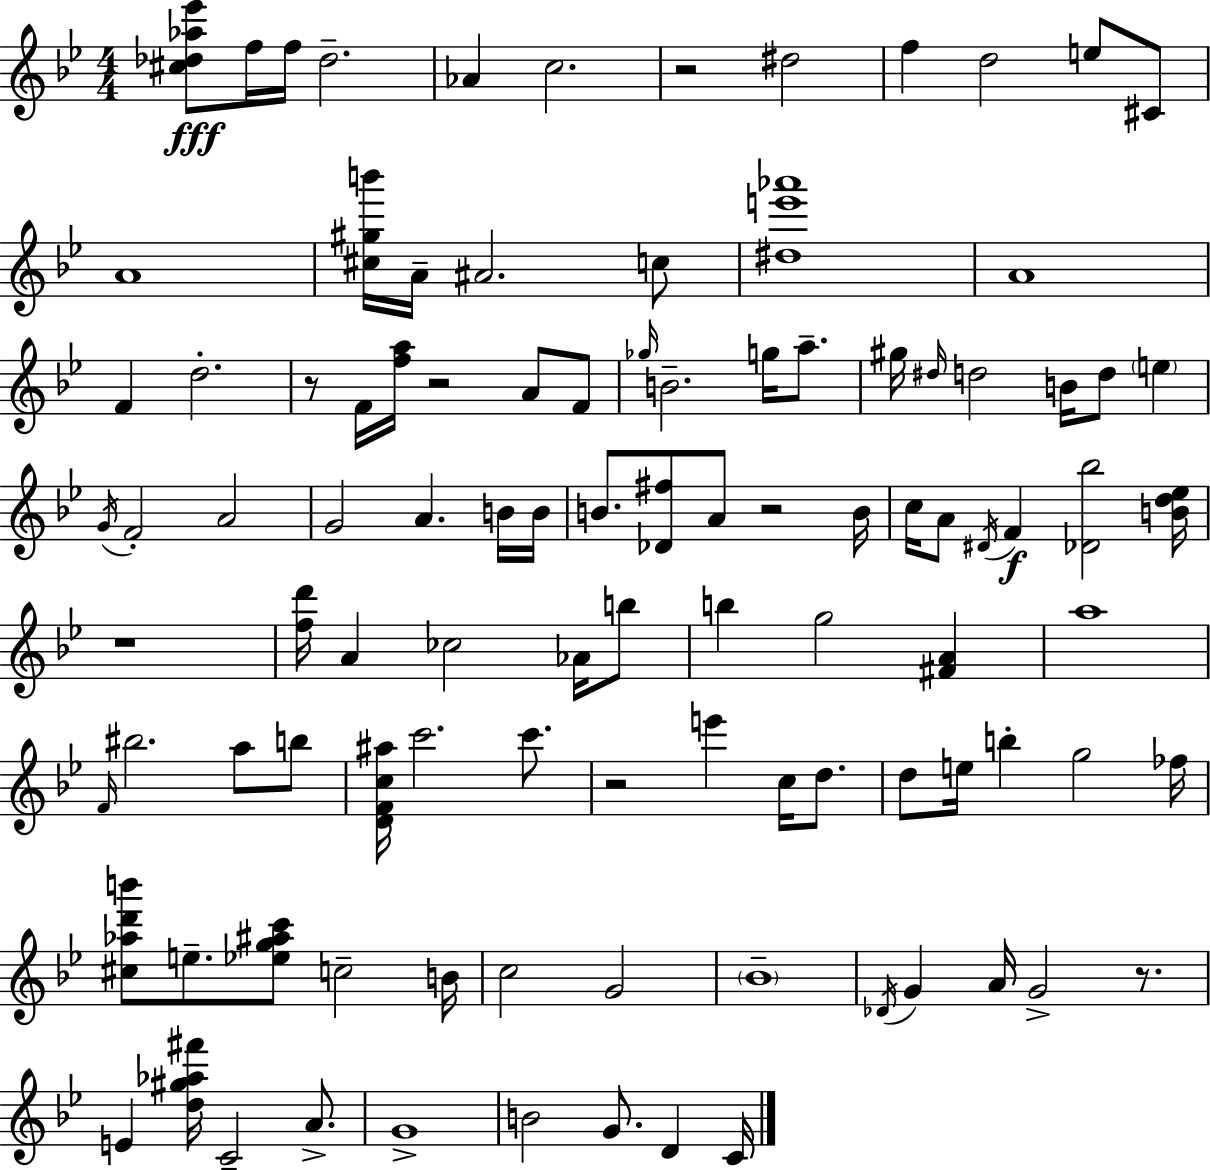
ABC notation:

X:1
T:
M:4/4
L:1/8
K:Bb
!fff![^c_d_ae'] f/2 f/2 !tenuto!_d6 | _A2 c6 | z4 ^d4 | f2 d4 =e ^C |
A8 | [^c^g=b']/2 !tenuto!A/2 ^A6 =c | [^d=e'_a']8 | A8 |
F2 .d6 | z F/2 [fa]/2 z4 A F | {_g/2} !tenuto!=B6 =g/2 !tenuto!a3/2 | ^g/2 {^d/2} =d4 =B/2 =d =e2 |
{/G/2} .F4 A4 | G4 A3 =B/2 =B/2 | =B3/2 [_D^f] A z4 =B/2 | c/2 A {/^D/2} !f!F2 [_Db]4 [=B=de]/2 |
z8 | [fd']/2 A2 _c4 _A/2 =b | =b2 g4 [^FA]2 | a8 |
{F/2} ^b6 a =b | [DFc^a]/2 c'6 c'3/2 | z4 =e'2 c/2 d3/2 | d =e/2 .=b2 g4 _f/2 |
[^c_ad'=b'] !tenuto!=e3/2 [_eg^a=c'] !tenuto!=c4 =B/2 | c4 G4 | !tenuto!B8 | {/_D/2} G2 A/2 !accent!G4 z3/2 |
=E2 [d^g_a^f']/2 !tenuto!C4 !accent!=A3/2 | !accent!G8 | =B4 G3/2 D2 C/2 |]